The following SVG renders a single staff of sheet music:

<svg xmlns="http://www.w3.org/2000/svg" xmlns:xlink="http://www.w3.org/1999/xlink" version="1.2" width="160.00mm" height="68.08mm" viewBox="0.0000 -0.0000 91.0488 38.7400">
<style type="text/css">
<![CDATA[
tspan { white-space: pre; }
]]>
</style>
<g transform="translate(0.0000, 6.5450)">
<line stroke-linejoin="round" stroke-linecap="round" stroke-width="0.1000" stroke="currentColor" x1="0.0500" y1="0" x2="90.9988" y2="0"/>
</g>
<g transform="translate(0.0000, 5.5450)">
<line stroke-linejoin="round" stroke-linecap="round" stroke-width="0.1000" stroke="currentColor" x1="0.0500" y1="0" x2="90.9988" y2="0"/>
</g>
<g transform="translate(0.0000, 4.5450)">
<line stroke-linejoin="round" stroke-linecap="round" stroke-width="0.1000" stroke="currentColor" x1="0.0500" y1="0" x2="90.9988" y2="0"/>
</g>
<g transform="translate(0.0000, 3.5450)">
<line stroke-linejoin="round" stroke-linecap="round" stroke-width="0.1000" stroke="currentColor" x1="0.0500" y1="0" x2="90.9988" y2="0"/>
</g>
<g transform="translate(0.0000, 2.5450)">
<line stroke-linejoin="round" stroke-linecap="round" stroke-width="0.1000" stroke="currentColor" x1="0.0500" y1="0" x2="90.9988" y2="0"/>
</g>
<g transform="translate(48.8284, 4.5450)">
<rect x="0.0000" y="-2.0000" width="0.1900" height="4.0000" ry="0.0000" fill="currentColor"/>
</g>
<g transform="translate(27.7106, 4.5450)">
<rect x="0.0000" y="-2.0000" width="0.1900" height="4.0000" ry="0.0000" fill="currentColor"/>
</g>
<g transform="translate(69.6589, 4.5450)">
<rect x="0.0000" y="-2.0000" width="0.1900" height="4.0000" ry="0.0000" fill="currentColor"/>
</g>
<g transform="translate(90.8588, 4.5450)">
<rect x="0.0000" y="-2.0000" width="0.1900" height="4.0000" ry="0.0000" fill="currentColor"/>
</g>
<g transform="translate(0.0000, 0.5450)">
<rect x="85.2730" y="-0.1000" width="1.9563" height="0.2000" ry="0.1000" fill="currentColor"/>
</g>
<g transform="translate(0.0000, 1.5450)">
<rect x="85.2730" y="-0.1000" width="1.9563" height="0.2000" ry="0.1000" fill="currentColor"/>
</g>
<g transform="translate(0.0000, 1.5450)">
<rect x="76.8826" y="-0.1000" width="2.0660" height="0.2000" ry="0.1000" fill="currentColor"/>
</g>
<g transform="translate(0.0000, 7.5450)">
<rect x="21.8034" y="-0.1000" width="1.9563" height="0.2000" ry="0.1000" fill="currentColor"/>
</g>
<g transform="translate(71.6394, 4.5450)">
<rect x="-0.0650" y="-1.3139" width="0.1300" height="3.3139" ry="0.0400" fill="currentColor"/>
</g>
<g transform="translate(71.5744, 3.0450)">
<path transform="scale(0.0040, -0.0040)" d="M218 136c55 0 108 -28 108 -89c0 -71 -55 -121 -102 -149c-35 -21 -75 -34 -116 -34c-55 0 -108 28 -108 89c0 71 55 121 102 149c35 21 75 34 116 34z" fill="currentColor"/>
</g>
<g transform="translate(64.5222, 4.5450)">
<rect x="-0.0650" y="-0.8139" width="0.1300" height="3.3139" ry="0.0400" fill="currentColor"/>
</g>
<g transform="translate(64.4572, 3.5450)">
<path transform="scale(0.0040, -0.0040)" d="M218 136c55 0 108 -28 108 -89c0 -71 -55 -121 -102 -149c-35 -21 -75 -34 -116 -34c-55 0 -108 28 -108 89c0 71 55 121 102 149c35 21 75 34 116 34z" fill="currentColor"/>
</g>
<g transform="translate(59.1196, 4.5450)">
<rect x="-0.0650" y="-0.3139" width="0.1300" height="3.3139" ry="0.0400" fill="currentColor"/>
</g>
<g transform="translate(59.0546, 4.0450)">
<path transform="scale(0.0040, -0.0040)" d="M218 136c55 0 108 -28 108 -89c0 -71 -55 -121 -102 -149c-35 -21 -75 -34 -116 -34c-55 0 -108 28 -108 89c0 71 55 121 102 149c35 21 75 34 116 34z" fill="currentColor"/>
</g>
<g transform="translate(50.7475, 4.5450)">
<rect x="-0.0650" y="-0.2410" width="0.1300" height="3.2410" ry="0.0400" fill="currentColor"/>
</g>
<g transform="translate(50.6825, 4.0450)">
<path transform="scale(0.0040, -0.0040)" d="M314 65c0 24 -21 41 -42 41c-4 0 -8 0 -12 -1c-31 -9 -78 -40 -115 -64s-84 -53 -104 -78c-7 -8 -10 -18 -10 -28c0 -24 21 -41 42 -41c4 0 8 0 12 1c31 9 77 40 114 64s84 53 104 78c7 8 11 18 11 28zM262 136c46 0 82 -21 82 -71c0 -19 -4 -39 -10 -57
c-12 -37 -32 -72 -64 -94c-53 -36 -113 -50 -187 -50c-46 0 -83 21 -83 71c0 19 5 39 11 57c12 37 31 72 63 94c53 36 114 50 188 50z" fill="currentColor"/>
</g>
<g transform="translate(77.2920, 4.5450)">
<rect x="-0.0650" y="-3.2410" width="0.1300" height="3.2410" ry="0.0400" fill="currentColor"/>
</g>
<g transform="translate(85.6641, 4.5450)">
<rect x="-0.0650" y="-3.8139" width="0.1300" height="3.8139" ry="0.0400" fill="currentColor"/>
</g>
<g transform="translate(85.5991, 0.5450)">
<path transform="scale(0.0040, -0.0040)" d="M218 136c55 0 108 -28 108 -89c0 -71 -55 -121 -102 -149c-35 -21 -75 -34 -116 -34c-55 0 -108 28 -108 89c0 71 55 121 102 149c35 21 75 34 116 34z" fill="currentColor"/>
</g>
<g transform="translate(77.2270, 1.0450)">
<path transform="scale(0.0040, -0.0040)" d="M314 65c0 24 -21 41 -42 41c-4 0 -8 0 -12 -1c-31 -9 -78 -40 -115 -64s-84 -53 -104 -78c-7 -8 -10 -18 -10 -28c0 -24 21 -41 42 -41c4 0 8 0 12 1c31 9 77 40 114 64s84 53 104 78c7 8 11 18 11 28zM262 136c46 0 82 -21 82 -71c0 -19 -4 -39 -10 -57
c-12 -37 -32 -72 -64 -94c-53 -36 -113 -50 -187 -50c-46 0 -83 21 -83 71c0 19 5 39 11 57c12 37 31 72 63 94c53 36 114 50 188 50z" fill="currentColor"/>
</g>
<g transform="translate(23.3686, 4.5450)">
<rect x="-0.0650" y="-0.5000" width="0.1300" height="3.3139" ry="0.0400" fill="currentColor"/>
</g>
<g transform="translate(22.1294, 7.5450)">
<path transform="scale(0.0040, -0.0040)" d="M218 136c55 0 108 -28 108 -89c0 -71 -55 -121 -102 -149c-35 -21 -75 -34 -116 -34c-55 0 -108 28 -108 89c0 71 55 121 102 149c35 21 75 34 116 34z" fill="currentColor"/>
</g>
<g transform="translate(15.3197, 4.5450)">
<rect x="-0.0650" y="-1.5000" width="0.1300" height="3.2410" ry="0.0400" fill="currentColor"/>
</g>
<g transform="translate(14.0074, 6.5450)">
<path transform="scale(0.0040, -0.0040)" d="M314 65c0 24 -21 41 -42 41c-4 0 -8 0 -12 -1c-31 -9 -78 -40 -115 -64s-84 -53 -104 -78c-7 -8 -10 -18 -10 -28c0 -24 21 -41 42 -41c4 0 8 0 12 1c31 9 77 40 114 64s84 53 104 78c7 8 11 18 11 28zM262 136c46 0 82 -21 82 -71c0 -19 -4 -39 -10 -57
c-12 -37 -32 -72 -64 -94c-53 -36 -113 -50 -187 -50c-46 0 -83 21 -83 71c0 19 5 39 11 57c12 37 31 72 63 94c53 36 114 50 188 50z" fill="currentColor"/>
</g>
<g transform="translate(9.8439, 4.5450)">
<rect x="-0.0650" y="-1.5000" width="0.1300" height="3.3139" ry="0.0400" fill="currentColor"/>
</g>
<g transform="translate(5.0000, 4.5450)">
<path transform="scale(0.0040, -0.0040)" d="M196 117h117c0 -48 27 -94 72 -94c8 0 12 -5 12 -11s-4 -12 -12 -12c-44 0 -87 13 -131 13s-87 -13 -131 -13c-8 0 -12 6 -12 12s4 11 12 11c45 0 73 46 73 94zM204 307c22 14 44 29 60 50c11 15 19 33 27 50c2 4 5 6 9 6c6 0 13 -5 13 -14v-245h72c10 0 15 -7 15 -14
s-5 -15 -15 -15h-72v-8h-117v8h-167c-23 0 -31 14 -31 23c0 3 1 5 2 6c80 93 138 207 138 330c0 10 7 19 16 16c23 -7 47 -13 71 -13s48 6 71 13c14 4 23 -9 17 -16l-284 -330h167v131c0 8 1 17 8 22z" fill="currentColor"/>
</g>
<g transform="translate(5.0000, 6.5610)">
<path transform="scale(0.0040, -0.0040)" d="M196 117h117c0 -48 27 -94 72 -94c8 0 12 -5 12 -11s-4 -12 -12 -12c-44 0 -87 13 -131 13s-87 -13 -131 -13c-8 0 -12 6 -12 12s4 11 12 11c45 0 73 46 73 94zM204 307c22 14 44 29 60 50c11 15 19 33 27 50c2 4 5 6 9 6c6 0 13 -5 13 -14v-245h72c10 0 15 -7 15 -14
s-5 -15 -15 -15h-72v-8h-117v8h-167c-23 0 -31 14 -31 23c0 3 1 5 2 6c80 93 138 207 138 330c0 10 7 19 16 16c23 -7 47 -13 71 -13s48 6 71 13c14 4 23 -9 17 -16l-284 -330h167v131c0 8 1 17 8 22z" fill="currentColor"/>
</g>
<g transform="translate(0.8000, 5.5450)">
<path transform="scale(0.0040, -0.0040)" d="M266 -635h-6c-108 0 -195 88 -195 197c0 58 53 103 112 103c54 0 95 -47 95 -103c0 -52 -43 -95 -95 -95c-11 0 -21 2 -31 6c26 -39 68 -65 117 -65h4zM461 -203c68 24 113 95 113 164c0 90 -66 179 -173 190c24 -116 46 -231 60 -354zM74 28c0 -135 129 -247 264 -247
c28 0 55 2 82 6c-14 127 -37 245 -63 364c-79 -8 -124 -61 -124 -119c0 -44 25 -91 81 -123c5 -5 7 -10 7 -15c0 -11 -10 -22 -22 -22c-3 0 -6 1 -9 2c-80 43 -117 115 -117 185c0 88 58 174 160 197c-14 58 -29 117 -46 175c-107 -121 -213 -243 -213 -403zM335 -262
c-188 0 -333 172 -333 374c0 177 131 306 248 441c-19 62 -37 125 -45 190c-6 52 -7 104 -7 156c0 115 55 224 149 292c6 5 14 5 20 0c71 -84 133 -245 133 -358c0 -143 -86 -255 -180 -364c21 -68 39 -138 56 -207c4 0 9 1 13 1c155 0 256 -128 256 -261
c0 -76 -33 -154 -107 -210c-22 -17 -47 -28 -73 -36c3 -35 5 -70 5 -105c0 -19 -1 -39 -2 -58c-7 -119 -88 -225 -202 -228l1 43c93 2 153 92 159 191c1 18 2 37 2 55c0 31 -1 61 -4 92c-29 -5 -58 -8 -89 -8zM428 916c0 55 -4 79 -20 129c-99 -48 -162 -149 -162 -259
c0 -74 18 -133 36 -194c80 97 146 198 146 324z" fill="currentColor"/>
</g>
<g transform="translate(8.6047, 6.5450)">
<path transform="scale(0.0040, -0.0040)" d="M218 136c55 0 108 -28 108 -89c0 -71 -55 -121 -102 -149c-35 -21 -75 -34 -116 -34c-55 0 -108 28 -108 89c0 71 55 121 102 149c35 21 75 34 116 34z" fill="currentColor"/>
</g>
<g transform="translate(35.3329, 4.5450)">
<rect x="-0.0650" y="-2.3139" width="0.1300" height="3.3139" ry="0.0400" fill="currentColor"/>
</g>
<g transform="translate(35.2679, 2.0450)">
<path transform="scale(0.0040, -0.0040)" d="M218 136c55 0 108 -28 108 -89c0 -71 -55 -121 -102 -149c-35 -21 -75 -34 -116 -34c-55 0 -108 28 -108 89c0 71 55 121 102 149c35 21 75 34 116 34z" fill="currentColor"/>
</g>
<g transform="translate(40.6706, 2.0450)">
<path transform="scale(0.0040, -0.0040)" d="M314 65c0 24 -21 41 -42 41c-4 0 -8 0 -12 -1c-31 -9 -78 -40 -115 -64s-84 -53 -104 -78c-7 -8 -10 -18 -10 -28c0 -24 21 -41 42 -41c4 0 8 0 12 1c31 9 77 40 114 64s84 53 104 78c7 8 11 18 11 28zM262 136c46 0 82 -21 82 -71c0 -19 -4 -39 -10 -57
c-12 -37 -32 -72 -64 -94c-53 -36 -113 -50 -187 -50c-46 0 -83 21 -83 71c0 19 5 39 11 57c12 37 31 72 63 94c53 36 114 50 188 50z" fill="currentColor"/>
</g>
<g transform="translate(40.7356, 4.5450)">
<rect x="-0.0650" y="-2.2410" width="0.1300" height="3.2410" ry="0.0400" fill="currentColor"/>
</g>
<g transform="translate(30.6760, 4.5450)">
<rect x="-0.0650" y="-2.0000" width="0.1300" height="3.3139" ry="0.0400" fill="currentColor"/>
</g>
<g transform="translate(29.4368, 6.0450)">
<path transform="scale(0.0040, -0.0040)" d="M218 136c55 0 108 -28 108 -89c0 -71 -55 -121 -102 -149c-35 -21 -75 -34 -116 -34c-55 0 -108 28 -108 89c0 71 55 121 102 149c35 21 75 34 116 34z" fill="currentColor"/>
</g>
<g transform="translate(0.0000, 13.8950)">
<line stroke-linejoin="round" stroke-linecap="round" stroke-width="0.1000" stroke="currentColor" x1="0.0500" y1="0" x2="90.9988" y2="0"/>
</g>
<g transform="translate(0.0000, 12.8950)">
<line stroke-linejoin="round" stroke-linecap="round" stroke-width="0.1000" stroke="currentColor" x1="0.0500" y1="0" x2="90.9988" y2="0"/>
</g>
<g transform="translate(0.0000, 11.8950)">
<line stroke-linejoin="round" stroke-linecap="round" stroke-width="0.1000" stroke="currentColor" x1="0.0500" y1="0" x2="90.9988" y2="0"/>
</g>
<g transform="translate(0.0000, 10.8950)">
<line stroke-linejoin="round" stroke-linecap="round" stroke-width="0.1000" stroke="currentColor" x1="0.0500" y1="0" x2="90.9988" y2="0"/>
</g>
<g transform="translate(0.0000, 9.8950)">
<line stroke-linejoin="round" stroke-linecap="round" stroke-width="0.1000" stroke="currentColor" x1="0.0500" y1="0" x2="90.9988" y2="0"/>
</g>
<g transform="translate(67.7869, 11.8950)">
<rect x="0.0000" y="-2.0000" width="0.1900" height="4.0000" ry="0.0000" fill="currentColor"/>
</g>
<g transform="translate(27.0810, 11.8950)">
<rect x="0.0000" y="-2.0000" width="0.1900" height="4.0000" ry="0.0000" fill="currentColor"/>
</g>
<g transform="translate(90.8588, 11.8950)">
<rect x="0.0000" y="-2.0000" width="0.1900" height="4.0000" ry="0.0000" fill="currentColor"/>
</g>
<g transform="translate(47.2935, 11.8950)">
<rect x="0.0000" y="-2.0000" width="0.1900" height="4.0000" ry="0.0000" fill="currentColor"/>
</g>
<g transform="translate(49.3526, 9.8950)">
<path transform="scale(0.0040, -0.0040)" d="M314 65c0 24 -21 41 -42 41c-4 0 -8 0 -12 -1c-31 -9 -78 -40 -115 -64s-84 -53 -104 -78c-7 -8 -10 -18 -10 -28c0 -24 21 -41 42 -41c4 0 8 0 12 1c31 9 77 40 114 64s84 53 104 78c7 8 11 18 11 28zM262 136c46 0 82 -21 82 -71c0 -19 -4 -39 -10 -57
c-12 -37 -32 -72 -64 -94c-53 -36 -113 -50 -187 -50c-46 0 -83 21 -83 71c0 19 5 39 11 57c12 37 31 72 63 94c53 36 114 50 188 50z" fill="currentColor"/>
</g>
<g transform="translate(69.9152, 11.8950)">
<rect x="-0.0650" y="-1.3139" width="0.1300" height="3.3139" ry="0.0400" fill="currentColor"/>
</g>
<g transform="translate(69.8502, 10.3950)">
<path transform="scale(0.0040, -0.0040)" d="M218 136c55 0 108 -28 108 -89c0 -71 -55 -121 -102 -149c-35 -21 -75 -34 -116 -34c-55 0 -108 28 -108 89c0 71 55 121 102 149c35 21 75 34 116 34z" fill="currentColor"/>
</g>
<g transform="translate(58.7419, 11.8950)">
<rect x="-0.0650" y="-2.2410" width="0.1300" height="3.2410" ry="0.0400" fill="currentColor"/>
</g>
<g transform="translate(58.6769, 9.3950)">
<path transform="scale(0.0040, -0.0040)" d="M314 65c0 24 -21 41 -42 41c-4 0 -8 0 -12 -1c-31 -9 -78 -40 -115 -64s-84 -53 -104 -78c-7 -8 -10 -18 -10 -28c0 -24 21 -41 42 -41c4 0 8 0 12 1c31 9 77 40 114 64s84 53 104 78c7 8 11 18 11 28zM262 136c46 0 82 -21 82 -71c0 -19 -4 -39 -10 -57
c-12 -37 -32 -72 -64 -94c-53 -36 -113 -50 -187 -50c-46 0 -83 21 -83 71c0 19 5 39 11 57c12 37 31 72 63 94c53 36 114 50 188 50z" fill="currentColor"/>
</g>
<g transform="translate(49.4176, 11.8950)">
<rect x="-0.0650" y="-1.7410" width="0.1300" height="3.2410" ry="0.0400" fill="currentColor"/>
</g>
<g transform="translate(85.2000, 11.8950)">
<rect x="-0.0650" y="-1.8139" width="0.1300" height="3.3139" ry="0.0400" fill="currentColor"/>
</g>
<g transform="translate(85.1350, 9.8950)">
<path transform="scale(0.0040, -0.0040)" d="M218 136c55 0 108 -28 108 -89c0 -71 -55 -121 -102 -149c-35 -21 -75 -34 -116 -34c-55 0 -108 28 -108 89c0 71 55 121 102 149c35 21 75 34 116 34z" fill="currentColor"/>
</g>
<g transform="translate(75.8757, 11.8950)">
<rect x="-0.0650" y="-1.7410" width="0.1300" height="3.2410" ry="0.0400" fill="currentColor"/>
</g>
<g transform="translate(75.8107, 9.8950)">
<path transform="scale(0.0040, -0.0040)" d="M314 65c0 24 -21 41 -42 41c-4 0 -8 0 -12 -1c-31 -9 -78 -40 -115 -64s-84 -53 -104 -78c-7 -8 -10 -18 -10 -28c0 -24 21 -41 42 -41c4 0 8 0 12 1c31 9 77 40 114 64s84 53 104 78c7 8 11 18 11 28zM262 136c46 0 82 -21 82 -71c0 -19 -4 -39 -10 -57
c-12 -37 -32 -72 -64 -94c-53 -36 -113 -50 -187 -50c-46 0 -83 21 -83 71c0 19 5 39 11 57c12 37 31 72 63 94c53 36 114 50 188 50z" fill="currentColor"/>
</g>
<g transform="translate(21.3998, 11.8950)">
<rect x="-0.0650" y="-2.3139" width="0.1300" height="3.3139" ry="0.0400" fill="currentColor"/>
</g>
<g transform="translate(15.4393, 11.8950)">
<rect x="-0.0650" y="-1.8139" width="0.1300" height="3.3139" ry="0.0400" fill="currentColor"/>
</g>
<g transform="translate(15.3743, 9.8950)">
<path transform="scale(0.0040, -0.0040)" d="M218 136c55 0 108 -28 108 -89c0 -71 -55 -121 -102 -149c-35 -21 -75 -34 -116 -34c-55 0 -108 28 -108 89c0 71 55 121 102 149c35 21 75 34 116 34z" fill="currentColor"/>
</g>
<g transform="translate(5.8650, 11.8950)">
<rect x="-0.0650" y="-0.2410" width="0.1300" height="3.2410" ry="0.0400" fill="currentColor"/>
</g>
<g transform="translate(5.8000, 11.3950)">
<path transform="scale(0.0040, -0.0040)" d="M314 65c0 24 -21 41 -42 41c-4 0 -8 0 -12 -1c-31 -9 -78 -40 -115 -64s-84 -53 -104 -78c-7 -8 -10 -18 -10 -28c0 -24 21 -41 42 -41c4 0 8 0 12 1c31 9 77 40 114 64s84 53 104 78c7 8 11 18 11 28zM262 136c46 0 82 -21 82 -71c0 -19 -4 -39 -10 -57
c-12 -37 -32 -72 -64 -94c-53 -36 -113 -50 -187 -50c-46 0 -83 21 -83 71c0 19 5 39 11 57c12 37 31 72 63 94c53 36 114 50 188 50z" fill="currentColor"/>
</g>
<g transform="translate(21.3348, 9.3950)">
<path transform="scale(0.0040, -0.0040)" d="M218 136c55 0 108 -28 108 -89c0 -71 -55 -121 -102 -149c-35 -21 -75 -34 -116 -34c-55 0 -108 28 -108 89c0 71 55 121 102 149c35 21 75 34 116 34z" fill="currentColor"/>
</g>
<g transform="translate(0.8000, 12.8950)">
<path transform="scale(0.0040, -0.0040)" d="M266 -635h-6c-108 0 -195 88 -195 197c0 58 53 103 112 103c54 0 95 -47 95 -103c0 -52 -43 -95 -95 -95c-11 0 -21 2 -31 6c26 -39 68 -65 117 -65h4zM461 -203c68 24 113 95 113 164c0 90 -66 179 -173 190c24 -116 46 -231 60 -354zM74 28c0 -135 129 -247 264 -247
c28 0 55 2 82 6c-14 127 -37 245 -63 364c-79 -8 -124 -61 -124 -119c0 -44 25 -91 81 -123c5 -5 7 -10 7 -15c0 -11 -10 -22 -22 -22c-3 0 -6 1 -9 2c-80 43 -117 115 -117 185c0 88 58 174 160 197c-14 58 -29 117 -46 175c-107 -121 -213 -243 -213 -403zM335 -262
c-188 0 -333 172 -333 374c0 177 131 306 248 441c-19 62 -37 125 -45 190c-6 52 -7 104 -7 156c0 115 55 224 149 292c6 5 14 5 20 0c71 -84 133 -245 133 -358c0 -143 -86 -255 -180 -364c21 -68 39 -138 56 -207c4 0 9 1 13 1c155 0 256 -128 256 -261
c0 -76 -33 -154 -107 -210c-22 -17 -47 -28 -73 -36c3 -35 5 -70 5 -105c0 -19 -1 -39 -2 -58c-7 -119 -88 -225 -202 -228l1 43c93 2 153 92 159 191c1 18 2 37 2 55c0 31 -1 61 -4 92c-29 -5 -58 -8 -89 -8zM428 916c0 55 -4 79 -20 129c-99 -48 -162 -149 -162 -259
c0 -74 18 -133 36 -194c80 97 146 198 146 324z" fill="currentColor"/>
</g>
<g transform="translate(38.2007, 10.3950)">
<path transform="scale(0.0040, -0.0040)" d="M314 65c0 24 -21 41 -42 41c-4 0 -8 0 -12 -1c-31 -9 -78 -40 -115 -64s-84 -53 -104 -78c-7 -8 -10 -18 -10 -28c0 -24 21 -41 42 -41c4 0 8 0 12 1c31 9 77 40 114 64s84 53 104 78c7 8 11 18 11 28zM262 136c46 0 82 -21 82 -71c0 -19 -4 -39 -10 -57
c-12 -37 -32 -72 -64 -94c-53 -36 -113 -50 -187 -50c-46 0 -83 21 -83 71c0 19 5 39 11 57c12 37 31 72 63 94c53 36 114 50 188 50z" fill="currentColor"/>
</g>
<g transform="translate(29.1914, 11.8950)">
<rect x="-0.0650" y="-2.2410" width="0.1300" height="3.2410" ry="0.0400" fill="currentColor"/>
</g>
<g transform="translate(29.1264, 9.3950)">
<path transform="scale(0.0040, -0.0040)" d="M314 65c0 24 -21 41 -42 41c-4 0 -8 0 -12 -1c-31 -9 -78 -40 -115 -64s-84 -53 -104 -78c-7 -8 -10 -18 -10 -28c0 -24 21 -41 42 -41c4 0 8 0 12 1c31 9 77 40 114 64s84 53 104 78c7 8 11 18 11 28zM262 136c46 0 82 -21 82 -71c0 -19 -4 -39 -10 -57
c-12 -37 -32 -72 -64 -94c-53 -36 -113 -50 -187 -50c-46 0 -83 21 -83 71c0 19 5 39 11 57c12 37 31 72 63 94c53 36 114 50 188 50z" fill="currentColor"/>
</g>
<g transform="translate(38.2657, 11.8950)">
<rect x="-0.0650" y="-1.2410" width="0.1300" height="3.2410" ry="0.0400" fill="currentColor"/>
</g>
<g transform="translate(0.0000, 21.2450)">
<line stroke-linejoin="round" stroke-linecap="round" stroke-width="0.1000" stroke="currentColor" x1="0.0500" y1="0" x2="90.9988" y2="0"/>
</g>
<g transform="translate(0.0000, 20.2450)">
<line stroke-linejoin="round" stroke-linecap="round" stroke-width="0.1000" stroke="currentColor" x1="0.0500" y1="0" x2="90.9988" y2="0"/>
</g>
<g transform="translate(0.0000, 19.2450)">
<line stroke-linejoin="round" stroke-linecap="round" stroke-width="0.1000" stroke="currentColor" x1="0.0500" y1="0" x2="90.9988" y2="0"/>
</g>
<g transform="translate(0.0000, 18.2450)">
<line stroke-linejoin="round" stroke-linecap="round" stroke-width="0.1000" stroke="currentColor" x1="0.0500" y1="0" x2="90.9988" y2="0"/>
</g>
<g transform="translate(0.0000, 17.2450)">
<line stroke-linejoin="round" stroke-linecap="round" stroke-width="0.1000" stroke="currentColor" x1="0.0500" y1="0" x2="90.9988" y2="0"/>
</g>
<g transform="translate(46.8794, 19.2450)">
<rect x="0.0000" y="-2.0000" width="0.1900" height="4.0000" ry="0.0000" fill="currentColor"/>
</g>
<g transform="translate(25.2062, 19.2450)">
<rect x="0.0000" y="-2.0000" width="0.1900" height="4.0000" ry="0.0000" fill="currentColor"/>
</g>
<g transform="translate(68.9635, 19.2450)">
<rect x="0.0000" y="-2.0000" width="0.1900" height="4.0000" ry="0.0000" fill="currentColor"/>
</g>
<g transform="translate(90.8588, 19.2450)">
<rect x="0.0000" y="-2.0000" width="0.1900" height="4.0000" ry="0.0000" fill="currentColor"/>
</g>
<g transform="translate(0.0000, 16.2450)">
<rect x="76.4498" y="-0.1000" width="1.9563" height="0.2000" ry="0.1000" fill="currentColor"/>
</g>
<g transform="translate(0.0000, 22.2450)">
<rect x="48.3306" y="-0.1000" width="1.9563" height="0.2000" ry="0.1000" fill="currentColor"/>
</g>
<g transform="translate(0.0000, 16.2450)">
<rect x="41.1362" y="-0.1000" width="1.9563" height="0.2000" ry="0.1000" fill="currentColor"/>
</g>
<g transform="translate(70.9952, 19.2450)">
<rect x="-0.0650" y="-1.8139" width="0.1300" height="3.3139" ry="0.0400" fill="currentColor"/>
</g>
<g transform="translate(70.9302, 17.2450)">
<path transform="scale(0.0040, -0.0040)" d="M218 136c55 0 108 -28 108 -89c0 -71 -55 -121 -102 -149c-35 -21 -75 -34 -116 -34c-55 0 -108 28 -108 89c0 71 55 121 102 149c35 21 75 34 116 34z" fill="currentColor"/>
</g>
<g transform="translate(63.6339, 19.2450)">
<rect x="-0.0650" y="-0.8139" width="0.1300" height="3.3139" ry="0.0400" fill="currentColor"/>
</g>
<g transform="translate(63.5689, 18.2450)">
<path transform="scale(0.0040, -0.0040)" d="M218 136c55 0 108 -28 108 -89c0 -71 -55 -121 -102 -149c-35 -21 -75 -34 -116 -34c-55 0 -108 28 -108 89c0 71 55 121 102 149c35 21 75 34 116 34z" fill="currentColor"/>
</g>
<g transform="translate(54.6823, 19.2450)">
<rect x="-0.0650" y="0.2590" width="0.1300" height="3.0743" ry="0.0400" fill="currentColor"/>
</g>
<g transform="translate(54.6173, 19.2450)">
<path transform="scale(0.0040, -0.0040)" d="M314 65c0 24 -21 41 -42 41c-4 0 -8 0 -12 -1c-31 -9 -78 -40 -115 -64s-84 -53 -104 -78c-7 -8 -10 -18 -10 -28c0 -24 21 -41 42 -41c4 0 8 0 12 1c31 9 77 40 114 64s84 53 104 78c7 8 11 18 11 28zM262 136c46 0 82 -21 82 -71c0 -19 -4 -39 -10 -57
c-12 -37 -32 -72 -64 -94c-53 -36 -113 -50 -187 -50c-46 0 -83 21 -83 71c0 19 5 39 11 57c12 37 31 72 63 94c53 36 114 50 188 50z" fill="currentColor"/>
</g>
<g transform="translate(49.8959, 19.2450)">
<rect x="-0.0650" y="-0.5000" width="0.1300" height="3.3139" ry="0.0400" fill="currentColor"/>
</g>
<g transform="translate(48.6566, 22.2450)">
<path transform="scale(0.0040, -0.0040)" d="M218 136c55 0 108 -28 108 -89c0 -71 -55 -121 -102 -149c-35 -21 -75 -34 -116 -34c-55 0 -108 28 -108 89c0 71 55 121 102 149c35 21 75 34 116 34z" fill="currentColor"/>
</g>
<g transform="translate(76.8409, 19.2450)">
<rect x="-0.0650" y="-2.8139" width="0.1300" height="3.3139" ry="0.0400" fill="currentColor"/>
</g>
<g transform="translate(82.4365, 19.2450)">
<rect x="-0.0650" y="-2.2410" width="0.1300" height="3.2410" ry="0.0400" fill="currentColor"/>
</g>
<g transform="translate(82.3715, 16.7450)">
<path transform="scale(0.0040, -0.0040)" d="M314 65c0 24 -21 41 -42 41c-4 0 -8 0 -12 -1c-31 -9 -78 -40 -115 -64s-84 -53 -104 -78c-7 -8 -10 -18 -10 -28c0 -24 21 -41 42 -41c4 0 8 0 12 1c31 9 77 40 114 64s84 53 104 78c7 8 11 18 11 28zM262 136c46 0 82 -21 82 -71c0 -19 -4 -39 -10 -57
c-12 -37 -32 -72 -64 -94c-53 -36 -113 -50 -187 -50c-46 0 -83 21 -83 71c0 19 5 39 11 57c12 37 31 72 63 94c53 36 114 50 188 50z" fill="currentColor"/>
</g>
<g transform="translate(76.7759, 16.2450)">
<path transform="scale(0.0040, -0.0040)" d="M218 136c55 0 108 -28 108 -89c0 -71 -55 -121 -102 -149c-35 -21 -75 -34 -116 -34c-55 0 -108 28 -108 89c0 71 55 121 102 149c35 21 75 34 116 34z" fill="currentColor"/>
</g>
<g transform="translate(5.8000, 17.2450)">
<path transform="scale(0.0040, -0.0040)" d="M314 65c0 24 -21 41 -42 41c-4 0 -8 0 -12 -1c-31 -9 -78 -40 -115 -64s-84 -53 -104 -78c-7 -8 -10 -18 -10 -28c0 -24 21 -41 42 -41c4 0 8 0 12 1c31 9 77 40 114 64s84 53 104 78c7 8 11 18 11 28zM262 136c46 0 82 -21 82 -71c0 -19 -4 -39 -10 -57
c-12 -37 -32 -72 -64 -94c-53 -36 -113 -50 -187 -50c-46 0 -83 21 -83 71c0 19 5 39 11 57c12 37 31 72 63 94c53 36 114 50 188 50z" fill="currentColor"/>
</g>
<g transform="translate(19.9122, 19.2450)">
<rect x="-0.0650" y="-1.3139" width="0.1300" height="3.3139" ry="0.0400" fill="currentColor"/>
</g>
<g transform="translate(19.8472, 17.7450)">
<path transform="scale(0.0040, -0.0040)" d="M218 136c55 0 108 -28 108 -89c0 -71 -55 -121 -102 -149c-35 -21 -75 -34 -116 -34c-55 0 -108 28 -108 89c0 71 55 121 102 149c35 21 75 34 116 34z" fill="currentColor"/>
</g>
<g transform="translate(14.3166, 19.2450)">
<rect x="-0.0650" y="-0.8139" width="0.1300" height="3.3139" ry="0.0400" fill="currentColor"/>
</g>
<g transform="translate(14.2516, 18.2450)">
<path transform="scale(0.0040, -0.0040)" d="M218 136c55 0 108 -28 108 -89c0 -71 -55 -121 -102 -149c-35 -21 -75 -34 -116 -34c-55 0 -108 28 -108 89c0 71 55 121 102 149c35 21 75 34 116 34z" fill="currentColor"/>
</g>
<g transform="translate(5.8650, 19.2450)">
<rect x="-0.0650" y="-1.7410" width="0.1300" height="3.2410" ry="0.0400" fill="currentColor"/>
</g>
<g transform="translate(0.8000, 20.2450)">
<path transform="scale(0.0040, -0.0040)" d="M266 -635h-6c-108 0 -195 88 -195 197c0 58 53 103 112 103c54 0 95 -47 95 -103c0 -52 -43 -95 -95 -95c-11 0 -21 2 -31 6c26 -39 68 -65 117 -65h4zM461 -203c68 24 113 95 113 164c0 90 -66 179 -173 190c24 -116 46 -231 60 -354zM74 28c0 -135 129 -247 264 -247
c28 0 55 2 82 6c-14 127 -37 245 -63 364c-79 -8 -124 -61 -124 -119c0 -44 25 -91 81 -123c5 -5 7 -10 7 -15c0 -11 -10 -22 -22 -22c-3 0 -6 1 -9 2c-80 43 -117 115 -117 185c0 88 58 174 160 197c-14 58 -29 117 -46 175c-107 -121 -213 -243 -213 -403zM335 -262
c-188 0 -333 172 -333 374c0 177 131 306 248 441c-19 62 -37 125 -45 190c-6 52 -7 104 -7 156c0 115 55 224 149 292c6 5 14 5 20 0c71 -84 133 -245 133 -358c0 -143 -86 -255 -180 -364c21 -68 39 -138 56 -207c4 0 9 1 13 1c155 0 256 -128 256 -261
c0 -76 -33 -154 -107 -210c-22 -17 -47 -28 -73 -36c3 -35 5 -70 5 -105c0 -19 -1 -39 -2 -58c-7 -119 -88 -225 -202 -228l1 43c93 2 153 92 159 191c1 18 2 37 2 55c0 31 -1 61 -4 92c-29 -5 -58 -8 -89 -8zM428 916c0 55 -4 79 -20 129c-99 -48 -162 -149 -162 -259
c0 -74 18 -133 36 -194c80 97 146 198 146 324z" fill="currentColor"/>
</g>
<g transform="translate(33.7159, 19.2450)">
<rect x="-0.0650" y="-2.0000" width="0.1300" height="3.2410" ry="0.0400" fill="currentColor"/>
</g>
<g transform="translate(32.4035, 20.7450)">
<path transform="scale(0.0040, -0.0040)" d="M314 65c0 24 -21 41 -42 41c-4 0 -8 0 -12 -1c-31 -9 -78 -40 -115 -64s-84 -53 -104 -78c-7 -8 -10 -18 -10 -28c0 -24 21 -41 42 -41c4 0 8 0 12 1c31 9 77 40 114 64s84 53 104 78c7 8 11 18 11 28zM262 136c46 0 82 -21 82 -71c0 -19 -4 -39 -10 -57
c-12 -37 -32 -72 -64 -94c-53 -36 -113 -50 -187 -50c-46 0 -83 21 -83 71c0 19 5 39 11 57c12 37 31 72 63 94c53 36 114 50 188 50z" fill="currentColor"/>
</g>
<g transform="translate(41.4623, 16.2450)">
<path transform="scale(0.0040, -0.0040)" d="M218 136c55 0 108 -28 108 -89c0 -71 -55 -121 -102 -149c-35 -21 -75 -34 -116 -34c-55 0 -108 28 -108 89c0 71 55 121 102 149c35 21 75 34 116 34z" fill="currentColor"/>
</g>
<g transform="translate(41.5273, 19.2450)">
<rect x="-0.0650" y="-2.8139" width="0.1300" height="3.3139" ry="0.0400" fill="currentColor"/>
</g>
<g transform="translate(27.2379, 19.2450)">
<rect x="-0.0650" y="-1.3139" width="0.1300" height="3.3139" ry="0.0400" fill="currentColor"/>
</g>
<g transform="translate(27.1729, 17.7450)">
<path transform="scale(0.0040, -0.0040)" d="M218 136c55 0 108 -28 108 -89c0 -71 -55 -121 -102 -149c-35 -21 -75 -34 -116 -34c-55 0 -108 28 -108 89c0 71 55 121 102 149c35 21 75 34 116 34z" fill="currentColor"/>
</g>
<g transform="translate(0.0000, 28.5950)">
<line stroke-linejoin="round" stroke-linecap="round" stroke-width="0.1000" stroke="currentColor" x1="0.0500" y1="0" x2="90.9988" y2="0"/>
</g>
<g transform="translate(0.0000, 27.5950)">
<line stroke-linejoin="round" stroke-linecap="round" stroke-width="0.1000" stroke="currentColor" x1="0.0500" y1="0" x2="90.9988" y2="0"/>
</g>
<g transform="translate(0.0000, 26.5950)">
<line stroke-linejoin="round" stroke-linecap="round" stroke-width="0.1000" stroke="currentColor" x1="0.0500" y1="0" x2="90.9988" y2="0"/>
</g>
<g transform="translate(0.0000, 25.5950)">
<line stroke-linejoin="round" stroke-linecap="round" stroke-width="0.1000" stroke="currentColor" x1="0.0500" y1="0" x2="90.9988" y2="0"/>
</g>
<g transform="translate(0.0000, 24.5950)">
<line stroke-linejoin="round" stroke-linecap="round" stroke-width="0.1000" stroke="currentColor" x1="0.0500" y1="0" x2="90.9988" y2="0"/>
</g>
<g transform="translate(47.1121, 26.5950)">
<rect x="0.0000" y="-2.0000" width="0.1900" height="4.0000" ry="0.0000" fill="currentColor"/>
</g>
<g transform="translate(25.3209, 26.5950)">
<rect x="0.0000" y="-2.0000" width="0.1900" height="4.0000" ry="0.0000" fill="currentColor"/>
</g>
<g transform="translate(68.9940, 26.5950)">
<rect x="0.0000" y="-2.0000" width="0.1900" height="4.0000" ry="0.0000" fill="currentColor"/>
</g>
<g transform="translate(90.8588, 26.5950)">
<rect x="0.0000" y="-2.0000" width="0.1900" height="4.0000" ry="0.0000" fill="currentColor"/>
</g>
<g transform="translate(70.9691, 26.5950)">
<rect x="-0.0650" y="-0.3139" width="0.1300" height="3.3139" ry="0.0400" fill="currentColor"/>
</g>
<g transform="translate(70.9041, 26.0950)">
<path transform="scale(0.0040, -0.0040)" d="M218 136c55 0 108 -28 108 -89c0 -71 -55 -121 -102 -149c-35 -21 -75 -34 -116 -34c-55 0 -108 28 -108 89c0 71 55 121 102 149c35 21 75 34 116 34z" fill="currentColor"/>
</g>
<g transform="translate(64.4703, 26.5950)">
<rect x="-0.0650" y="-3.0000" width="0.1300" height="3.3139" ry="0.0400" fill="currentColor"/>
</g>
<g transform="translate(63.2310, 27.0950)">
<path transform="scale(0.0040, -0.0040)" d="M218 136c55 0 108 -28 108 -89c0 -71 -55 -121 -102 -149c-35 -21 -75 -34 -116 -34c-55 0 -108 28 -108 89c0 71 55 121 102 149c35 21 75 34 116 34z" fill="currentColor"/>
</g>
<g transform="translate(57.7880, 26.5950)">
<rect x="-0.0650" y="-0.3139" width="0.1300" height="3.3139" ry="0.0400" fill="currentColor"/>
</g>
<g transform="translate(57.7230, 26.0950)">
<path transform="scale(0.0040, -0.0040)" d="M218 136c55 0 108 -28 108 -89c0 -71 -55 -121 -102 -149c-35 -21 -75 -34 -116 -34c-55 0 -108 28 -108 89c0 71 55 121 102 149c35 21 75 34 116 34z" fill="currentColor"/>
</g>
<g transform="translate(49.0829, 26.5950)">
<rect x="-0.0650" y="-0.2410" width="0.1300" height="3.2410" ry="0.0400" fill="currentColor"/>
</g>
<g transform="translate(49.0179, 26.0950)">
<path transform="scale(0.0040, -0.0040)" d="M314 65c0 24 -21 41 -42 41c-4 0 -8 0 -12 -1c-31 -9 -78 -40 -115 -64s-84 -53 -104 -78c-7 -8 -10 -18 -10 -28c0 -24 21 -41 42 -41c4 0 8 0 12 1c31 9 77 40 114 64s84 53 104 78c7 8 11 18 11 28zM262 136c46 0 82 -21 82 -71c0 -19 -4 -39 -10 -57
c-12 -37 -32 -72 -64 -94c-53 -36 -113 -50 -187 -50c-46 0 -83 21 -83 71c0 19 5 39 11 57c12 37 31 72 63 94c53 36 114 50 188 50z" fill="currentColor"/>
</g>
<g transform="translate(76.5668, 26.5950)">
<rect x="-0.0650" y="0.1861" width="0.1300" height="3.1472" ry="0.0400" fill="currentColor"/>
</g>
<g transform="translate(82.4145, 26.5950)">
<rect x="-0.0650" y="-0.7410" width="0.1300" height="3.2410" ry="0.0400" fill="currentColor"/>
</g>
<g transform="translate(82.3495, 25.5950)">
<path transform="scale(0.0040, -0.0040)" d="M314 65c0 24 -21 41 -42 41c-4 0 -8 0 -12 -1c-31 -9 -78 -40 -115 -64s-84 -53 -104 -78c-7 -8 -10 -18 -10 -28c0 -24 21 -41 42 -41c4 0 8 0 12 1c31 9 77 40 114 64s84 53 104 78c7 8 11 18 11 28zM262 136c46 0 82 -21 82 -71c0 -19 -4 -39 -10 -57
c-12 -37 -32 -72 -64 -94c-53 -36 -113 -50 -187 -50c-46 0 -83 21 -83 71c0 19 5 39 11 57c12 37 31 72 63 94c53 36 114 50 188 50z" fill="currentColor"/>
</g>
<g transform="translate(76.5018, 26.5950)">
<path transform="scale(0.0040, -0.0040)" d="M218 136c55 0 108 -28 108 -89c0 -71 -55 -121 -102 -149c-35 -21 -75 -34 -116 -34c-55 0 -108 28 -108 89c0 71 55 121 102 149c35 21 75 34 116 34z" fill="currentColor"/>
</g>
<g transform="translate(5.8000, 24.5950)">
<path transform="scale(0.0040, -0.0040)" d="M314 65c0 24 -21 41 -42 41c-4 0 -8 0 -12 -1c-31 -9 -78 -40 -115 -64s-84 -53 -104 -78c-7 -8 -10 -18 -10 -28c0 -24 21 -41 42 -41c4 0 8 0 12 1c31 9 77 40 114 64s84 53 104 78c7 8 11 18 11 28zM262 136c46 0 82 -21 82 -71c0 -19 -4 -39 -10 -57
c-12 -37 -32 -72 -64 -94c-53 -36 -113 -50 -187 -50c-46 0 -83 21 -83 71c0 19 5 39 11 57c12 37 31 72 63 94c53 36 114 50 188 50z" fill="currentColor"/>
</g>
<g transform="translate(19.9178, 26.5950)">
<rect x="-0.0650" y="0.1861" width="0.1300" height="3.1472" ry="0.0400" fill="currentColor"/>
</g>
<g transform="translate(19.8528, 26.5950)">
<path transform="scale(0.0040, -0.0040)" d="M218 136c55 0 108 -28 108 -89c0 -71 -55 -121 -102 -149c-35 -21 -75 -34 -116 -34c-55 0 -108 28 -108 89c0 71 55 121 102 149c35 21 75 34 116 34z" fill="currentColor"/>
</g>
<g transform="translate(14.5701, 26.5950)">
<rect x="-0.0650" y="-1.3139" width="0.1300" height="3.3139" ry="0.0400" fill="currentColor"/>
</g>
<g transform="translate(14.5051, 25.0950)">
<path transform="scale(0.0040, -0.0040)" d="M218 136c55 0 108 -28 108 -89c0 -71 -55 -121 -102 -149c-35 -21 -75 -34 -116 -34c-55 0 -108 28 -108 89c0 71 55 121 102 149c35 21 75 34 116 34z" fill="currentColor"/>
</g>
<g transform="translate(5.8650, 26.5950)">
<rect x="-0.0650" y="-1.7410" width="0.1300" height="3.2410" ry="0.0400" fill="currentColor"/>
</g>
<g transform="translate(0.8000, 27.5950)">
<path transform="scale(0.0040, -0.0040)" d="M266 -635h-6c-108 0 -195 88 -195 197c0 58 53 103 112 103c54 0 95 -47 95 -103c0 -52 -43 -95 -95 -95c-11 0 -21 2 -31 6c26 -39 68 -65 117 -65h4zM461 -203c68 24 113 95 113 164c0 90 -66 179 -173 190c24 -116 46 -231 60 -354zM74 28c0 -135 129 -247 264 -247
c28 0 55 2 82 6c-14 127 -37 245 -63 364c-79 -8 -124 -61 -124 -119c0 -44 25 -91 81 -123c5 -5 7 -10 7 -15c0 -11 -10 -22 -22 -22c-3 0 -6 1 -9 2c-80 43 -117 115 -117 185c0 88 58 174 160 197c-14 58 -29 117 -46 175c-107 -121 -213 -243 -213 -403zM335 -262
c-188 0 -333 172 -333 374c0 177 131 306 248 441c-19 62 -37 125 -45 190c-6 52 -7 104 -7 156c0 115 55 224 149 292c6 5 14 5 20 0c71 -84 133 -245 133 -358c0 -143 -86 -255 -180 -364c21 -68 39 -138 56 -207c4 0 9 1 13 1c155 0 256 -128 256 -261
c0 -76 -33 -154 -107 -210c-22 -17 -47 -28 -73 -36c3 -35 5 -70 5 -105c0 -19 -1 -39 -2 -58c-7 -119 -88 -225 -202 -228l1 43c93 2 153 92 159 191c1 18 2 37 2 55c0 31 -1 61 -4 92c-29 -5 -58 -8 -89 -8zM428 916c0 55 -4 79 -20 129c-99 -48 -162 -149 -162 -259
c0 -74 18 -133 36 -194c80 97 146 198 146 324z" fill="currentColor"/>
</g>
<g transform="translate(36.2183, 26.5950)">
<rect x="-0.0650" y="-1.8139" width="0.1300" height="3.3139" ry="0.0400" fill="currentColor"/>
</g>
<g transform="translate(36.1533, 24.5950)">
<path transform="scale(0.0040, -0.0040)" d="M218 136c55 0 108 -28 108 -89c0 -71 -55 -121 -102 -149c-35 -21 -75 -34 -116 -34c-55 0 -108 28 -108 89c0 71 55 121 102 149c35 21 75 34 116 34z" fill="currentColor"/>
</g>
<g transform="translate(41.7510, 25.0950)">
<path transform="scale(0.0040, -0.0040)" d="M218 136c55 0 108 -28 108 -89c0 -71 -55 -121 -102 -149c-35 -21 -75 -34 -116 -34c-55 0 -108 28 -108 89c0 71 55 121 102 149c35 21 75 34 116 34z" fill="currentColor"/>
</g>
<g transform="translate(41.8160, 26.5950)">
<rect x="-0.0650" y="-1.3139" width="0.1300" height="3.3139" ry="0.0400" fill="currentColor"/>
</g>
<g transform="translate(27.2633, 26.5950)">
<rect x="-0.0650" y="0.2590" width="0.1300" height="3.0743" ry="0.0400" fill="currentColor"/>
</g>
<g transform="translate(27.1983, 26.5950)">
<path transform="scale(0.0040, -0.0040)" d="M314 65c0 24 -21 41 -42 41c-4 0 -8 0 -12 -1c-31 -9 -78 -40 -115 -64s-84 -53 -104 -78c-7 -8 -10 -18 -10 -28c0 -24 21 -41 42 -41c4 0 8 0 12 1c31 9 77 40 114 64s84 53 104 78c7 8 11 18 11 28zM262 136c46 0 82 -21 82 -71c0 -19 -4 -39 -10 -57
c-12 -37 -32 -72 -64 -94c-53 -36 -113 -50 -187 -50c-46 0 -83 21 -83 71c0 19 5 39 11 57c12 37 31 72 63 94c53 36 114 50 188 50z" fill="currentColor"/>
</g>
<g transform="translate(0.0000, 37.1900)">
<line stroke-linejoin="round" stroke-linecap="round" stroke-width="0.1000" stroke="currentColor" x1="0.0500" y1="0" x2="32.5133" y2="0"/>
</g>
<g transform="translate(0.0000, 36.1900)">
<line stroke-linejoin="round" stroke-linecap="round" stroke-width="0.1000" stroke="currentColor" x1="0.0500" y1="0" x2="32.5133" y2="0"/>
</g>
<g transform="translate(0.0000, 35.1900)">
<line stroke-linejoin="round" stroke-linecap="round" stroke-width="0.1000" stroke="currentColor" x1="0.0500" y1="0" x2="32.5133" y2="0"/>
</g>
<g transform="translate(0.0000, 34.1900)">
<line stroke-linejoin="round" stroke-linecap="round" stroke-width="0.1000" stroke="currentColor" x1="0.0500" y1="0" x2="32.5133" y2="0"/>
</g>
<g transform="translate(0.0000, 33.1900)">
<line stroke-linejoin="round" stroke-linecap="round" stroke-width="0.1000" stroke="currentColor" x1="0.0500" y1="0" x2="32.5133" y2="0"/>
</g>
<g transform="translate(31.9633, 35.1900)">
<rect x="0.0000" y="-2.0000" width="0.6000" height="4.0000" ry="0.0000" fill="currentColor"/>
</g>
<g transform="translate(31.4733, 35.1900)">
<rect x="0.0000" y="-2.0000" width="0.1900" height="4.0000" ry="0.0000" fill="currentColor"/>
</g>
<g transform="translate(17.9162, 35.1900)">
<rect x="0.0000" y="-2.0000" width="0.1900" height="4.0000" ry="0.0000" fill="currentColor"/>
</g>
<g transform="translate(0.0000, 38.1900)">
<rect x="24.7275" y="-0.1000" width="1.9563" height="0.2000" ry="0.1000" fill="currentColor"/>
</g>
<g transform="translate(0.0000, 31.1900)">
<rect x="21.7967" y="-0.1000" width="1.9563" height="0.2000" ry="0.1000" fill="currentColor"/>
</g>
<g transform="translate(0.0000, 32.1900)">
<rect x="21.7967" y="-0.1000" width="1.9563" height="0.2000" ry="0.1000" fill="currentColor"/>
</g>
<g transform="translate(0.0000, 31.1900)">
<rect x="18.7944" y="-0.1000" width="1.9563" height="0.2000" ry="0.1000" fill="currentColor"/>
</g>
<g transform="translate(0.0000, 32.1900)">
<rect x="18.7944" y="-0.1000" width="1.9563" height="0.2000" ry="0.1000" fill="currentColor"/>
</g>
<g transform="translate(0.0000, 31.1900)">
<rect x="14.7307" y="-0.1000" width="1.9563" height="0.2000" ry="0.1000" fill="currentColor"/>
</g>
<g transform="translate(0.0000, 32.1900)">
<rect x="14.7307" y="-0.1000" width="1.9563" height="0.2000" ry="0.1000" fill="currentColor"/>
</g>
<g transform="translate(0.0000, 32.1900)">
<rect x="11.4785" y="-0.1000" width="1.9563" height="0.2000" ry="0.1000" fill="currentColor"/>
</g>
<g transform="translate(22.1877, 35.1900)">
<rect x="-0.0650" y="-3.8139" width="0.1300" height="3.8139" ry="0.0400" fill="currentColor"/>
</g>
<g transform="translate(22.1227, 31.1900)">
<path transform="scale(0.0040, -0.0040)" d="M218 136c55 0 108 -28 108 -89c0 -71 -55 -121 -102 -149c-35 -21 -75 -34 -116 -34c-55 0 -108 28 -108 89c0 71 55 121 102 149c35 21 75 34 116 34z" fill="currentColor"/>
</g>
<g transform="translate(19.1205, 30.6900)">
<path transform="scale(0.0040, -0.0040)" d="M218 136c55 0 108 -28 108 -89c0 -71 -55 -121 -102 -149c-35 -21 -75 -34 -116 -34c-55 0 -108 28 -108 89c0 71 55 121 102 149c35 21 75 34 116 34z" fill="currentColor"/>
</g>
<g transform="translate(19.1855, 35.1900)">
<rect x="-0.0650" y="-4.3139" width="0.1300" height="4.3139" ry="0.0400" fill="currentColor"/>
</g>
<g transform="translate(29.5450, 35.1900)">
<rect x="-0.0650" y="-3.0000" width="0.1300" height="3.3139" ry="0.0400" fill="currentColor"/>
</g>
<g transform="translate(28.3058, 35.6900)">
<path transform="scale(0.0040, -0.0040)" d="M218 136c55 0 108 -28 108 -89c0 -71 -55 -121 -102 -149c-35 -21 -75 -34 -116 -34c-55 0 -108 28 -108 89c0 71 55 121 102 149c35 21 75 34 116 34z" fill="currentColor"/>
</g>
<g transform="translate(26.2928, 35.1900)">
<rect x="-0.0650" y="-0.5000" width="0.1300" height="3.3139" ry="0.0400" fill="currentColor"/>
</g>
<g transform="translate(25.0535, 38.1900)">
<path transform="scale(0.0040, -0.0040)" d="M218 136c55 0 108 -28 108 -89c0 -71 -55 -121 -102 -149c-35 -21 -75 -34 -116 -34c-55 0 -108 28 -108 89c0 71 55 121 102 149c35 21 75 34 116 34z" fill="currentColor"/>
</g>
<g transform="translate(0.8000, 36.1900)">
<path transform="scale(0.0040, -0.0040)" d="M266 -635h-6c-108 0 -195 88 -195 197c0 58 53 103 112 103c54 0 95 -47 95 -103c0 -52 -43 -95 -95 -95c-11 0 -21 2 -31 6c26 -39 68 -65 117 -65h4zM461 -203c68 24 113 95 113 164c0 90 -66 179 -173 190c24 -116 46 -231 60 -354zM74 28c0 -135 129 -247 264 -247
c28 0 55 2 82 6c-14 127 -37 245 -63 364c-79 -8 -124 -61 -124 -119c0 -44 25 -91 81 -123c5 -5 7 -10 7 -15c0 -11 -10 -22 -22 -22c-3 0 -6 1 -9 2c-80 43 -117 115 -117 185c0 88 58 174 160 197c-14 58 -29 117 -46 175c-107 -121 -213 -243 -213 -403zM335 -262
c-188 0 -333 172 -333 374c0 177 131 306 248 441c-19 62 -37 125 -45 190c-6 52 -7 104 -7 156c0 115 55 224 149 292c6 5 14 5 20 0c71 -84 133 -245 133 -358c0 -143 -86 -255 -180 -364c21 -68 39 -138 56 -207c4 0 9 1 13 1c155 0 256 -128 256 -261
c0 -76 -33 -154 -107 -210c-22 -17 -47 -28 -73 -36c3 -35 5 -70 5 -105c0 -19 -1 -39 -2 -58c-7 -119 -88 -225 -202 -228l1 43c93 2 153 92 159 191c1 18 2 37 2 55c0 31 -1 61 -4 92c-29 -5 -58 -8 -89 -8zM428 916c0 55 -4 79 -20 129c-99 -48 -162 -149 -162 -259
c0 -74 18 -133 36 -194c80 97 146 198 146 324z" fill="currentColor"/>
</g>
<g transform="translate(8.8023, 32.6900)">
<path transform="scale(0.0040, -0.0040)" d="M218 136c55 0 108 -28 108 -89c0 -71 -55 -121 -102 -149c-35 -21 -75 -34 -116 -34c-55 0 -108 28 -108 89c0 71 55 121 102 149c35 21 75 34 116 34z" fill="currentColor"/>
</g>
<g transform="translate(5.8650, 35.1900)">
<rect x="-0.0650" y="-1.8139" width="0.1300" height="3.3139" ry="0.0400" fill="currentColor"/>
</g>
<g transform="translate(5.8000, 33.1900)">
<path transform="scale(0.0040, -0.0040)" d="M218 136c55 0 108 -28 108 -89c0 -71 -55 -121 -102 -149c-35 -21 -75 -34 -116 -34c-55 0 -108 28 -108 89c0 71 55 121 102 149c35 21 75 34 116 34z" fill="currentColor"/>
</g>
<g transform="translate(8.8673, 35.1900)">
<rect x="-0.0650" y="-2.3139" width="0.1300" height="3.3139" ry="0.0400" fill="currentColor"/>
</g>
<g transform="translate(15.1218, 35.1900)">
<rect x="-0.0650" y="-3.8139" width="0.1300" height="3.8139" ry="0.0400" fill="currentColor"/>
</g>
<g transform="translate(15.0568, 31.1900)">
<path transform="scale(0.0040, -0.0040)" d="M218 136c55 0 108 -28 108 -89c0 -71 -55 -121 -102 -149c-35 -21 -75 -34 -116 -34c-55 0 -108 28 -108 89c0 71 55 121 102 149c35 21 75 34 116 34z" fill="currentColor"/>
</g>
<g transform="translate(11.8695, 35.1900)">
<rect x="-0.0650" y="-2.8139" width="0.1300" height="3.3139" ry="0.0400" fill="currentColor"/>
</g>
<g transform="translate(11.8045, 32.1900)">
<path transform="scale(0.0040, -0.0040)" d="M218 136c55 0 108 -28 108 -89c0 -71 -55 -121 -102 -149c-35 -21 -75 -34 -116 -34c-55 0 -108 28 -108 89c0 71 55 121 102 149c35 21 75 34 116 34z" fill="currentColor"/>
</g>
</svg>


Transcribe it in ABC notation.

X:1
T:
M:4/4
L:1/8
K:C
E2 E4 C2 | F2 g2 g4 | c4 c2 d2 | e2 b4 c'2 |
c4 f2 g2 | g4 e4 | f4 g4 | e2 f4 f2 |
f4 d2 e2 | e2 F4 a2 | C2 B4 d2 | f2 a2 g4 |
f4 e2 B2 | B4 f2 e2 | c4 c2 A2 | c2 B2 d4 |
f2 g2 a2 c'2 | d'2 c'2 C2 A2 |]